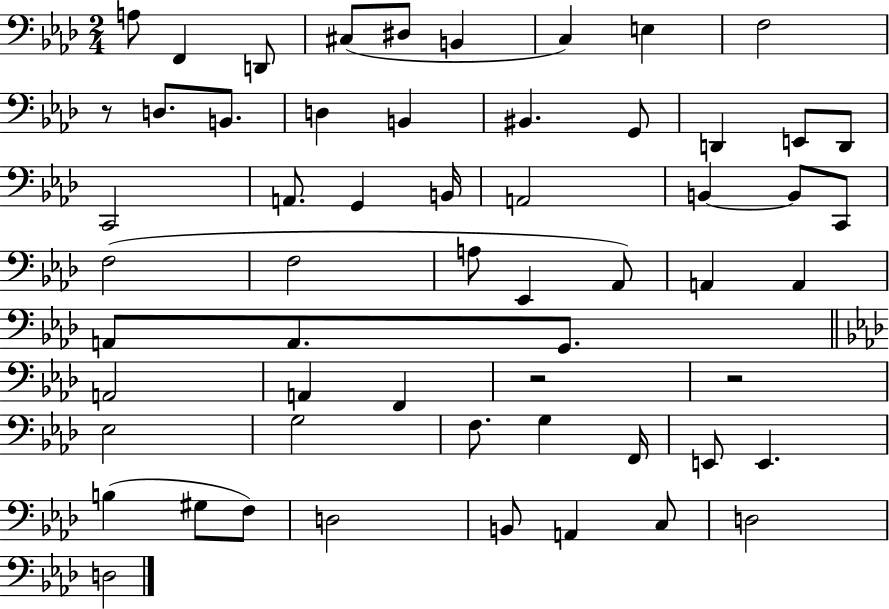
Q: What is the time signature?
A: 2/4